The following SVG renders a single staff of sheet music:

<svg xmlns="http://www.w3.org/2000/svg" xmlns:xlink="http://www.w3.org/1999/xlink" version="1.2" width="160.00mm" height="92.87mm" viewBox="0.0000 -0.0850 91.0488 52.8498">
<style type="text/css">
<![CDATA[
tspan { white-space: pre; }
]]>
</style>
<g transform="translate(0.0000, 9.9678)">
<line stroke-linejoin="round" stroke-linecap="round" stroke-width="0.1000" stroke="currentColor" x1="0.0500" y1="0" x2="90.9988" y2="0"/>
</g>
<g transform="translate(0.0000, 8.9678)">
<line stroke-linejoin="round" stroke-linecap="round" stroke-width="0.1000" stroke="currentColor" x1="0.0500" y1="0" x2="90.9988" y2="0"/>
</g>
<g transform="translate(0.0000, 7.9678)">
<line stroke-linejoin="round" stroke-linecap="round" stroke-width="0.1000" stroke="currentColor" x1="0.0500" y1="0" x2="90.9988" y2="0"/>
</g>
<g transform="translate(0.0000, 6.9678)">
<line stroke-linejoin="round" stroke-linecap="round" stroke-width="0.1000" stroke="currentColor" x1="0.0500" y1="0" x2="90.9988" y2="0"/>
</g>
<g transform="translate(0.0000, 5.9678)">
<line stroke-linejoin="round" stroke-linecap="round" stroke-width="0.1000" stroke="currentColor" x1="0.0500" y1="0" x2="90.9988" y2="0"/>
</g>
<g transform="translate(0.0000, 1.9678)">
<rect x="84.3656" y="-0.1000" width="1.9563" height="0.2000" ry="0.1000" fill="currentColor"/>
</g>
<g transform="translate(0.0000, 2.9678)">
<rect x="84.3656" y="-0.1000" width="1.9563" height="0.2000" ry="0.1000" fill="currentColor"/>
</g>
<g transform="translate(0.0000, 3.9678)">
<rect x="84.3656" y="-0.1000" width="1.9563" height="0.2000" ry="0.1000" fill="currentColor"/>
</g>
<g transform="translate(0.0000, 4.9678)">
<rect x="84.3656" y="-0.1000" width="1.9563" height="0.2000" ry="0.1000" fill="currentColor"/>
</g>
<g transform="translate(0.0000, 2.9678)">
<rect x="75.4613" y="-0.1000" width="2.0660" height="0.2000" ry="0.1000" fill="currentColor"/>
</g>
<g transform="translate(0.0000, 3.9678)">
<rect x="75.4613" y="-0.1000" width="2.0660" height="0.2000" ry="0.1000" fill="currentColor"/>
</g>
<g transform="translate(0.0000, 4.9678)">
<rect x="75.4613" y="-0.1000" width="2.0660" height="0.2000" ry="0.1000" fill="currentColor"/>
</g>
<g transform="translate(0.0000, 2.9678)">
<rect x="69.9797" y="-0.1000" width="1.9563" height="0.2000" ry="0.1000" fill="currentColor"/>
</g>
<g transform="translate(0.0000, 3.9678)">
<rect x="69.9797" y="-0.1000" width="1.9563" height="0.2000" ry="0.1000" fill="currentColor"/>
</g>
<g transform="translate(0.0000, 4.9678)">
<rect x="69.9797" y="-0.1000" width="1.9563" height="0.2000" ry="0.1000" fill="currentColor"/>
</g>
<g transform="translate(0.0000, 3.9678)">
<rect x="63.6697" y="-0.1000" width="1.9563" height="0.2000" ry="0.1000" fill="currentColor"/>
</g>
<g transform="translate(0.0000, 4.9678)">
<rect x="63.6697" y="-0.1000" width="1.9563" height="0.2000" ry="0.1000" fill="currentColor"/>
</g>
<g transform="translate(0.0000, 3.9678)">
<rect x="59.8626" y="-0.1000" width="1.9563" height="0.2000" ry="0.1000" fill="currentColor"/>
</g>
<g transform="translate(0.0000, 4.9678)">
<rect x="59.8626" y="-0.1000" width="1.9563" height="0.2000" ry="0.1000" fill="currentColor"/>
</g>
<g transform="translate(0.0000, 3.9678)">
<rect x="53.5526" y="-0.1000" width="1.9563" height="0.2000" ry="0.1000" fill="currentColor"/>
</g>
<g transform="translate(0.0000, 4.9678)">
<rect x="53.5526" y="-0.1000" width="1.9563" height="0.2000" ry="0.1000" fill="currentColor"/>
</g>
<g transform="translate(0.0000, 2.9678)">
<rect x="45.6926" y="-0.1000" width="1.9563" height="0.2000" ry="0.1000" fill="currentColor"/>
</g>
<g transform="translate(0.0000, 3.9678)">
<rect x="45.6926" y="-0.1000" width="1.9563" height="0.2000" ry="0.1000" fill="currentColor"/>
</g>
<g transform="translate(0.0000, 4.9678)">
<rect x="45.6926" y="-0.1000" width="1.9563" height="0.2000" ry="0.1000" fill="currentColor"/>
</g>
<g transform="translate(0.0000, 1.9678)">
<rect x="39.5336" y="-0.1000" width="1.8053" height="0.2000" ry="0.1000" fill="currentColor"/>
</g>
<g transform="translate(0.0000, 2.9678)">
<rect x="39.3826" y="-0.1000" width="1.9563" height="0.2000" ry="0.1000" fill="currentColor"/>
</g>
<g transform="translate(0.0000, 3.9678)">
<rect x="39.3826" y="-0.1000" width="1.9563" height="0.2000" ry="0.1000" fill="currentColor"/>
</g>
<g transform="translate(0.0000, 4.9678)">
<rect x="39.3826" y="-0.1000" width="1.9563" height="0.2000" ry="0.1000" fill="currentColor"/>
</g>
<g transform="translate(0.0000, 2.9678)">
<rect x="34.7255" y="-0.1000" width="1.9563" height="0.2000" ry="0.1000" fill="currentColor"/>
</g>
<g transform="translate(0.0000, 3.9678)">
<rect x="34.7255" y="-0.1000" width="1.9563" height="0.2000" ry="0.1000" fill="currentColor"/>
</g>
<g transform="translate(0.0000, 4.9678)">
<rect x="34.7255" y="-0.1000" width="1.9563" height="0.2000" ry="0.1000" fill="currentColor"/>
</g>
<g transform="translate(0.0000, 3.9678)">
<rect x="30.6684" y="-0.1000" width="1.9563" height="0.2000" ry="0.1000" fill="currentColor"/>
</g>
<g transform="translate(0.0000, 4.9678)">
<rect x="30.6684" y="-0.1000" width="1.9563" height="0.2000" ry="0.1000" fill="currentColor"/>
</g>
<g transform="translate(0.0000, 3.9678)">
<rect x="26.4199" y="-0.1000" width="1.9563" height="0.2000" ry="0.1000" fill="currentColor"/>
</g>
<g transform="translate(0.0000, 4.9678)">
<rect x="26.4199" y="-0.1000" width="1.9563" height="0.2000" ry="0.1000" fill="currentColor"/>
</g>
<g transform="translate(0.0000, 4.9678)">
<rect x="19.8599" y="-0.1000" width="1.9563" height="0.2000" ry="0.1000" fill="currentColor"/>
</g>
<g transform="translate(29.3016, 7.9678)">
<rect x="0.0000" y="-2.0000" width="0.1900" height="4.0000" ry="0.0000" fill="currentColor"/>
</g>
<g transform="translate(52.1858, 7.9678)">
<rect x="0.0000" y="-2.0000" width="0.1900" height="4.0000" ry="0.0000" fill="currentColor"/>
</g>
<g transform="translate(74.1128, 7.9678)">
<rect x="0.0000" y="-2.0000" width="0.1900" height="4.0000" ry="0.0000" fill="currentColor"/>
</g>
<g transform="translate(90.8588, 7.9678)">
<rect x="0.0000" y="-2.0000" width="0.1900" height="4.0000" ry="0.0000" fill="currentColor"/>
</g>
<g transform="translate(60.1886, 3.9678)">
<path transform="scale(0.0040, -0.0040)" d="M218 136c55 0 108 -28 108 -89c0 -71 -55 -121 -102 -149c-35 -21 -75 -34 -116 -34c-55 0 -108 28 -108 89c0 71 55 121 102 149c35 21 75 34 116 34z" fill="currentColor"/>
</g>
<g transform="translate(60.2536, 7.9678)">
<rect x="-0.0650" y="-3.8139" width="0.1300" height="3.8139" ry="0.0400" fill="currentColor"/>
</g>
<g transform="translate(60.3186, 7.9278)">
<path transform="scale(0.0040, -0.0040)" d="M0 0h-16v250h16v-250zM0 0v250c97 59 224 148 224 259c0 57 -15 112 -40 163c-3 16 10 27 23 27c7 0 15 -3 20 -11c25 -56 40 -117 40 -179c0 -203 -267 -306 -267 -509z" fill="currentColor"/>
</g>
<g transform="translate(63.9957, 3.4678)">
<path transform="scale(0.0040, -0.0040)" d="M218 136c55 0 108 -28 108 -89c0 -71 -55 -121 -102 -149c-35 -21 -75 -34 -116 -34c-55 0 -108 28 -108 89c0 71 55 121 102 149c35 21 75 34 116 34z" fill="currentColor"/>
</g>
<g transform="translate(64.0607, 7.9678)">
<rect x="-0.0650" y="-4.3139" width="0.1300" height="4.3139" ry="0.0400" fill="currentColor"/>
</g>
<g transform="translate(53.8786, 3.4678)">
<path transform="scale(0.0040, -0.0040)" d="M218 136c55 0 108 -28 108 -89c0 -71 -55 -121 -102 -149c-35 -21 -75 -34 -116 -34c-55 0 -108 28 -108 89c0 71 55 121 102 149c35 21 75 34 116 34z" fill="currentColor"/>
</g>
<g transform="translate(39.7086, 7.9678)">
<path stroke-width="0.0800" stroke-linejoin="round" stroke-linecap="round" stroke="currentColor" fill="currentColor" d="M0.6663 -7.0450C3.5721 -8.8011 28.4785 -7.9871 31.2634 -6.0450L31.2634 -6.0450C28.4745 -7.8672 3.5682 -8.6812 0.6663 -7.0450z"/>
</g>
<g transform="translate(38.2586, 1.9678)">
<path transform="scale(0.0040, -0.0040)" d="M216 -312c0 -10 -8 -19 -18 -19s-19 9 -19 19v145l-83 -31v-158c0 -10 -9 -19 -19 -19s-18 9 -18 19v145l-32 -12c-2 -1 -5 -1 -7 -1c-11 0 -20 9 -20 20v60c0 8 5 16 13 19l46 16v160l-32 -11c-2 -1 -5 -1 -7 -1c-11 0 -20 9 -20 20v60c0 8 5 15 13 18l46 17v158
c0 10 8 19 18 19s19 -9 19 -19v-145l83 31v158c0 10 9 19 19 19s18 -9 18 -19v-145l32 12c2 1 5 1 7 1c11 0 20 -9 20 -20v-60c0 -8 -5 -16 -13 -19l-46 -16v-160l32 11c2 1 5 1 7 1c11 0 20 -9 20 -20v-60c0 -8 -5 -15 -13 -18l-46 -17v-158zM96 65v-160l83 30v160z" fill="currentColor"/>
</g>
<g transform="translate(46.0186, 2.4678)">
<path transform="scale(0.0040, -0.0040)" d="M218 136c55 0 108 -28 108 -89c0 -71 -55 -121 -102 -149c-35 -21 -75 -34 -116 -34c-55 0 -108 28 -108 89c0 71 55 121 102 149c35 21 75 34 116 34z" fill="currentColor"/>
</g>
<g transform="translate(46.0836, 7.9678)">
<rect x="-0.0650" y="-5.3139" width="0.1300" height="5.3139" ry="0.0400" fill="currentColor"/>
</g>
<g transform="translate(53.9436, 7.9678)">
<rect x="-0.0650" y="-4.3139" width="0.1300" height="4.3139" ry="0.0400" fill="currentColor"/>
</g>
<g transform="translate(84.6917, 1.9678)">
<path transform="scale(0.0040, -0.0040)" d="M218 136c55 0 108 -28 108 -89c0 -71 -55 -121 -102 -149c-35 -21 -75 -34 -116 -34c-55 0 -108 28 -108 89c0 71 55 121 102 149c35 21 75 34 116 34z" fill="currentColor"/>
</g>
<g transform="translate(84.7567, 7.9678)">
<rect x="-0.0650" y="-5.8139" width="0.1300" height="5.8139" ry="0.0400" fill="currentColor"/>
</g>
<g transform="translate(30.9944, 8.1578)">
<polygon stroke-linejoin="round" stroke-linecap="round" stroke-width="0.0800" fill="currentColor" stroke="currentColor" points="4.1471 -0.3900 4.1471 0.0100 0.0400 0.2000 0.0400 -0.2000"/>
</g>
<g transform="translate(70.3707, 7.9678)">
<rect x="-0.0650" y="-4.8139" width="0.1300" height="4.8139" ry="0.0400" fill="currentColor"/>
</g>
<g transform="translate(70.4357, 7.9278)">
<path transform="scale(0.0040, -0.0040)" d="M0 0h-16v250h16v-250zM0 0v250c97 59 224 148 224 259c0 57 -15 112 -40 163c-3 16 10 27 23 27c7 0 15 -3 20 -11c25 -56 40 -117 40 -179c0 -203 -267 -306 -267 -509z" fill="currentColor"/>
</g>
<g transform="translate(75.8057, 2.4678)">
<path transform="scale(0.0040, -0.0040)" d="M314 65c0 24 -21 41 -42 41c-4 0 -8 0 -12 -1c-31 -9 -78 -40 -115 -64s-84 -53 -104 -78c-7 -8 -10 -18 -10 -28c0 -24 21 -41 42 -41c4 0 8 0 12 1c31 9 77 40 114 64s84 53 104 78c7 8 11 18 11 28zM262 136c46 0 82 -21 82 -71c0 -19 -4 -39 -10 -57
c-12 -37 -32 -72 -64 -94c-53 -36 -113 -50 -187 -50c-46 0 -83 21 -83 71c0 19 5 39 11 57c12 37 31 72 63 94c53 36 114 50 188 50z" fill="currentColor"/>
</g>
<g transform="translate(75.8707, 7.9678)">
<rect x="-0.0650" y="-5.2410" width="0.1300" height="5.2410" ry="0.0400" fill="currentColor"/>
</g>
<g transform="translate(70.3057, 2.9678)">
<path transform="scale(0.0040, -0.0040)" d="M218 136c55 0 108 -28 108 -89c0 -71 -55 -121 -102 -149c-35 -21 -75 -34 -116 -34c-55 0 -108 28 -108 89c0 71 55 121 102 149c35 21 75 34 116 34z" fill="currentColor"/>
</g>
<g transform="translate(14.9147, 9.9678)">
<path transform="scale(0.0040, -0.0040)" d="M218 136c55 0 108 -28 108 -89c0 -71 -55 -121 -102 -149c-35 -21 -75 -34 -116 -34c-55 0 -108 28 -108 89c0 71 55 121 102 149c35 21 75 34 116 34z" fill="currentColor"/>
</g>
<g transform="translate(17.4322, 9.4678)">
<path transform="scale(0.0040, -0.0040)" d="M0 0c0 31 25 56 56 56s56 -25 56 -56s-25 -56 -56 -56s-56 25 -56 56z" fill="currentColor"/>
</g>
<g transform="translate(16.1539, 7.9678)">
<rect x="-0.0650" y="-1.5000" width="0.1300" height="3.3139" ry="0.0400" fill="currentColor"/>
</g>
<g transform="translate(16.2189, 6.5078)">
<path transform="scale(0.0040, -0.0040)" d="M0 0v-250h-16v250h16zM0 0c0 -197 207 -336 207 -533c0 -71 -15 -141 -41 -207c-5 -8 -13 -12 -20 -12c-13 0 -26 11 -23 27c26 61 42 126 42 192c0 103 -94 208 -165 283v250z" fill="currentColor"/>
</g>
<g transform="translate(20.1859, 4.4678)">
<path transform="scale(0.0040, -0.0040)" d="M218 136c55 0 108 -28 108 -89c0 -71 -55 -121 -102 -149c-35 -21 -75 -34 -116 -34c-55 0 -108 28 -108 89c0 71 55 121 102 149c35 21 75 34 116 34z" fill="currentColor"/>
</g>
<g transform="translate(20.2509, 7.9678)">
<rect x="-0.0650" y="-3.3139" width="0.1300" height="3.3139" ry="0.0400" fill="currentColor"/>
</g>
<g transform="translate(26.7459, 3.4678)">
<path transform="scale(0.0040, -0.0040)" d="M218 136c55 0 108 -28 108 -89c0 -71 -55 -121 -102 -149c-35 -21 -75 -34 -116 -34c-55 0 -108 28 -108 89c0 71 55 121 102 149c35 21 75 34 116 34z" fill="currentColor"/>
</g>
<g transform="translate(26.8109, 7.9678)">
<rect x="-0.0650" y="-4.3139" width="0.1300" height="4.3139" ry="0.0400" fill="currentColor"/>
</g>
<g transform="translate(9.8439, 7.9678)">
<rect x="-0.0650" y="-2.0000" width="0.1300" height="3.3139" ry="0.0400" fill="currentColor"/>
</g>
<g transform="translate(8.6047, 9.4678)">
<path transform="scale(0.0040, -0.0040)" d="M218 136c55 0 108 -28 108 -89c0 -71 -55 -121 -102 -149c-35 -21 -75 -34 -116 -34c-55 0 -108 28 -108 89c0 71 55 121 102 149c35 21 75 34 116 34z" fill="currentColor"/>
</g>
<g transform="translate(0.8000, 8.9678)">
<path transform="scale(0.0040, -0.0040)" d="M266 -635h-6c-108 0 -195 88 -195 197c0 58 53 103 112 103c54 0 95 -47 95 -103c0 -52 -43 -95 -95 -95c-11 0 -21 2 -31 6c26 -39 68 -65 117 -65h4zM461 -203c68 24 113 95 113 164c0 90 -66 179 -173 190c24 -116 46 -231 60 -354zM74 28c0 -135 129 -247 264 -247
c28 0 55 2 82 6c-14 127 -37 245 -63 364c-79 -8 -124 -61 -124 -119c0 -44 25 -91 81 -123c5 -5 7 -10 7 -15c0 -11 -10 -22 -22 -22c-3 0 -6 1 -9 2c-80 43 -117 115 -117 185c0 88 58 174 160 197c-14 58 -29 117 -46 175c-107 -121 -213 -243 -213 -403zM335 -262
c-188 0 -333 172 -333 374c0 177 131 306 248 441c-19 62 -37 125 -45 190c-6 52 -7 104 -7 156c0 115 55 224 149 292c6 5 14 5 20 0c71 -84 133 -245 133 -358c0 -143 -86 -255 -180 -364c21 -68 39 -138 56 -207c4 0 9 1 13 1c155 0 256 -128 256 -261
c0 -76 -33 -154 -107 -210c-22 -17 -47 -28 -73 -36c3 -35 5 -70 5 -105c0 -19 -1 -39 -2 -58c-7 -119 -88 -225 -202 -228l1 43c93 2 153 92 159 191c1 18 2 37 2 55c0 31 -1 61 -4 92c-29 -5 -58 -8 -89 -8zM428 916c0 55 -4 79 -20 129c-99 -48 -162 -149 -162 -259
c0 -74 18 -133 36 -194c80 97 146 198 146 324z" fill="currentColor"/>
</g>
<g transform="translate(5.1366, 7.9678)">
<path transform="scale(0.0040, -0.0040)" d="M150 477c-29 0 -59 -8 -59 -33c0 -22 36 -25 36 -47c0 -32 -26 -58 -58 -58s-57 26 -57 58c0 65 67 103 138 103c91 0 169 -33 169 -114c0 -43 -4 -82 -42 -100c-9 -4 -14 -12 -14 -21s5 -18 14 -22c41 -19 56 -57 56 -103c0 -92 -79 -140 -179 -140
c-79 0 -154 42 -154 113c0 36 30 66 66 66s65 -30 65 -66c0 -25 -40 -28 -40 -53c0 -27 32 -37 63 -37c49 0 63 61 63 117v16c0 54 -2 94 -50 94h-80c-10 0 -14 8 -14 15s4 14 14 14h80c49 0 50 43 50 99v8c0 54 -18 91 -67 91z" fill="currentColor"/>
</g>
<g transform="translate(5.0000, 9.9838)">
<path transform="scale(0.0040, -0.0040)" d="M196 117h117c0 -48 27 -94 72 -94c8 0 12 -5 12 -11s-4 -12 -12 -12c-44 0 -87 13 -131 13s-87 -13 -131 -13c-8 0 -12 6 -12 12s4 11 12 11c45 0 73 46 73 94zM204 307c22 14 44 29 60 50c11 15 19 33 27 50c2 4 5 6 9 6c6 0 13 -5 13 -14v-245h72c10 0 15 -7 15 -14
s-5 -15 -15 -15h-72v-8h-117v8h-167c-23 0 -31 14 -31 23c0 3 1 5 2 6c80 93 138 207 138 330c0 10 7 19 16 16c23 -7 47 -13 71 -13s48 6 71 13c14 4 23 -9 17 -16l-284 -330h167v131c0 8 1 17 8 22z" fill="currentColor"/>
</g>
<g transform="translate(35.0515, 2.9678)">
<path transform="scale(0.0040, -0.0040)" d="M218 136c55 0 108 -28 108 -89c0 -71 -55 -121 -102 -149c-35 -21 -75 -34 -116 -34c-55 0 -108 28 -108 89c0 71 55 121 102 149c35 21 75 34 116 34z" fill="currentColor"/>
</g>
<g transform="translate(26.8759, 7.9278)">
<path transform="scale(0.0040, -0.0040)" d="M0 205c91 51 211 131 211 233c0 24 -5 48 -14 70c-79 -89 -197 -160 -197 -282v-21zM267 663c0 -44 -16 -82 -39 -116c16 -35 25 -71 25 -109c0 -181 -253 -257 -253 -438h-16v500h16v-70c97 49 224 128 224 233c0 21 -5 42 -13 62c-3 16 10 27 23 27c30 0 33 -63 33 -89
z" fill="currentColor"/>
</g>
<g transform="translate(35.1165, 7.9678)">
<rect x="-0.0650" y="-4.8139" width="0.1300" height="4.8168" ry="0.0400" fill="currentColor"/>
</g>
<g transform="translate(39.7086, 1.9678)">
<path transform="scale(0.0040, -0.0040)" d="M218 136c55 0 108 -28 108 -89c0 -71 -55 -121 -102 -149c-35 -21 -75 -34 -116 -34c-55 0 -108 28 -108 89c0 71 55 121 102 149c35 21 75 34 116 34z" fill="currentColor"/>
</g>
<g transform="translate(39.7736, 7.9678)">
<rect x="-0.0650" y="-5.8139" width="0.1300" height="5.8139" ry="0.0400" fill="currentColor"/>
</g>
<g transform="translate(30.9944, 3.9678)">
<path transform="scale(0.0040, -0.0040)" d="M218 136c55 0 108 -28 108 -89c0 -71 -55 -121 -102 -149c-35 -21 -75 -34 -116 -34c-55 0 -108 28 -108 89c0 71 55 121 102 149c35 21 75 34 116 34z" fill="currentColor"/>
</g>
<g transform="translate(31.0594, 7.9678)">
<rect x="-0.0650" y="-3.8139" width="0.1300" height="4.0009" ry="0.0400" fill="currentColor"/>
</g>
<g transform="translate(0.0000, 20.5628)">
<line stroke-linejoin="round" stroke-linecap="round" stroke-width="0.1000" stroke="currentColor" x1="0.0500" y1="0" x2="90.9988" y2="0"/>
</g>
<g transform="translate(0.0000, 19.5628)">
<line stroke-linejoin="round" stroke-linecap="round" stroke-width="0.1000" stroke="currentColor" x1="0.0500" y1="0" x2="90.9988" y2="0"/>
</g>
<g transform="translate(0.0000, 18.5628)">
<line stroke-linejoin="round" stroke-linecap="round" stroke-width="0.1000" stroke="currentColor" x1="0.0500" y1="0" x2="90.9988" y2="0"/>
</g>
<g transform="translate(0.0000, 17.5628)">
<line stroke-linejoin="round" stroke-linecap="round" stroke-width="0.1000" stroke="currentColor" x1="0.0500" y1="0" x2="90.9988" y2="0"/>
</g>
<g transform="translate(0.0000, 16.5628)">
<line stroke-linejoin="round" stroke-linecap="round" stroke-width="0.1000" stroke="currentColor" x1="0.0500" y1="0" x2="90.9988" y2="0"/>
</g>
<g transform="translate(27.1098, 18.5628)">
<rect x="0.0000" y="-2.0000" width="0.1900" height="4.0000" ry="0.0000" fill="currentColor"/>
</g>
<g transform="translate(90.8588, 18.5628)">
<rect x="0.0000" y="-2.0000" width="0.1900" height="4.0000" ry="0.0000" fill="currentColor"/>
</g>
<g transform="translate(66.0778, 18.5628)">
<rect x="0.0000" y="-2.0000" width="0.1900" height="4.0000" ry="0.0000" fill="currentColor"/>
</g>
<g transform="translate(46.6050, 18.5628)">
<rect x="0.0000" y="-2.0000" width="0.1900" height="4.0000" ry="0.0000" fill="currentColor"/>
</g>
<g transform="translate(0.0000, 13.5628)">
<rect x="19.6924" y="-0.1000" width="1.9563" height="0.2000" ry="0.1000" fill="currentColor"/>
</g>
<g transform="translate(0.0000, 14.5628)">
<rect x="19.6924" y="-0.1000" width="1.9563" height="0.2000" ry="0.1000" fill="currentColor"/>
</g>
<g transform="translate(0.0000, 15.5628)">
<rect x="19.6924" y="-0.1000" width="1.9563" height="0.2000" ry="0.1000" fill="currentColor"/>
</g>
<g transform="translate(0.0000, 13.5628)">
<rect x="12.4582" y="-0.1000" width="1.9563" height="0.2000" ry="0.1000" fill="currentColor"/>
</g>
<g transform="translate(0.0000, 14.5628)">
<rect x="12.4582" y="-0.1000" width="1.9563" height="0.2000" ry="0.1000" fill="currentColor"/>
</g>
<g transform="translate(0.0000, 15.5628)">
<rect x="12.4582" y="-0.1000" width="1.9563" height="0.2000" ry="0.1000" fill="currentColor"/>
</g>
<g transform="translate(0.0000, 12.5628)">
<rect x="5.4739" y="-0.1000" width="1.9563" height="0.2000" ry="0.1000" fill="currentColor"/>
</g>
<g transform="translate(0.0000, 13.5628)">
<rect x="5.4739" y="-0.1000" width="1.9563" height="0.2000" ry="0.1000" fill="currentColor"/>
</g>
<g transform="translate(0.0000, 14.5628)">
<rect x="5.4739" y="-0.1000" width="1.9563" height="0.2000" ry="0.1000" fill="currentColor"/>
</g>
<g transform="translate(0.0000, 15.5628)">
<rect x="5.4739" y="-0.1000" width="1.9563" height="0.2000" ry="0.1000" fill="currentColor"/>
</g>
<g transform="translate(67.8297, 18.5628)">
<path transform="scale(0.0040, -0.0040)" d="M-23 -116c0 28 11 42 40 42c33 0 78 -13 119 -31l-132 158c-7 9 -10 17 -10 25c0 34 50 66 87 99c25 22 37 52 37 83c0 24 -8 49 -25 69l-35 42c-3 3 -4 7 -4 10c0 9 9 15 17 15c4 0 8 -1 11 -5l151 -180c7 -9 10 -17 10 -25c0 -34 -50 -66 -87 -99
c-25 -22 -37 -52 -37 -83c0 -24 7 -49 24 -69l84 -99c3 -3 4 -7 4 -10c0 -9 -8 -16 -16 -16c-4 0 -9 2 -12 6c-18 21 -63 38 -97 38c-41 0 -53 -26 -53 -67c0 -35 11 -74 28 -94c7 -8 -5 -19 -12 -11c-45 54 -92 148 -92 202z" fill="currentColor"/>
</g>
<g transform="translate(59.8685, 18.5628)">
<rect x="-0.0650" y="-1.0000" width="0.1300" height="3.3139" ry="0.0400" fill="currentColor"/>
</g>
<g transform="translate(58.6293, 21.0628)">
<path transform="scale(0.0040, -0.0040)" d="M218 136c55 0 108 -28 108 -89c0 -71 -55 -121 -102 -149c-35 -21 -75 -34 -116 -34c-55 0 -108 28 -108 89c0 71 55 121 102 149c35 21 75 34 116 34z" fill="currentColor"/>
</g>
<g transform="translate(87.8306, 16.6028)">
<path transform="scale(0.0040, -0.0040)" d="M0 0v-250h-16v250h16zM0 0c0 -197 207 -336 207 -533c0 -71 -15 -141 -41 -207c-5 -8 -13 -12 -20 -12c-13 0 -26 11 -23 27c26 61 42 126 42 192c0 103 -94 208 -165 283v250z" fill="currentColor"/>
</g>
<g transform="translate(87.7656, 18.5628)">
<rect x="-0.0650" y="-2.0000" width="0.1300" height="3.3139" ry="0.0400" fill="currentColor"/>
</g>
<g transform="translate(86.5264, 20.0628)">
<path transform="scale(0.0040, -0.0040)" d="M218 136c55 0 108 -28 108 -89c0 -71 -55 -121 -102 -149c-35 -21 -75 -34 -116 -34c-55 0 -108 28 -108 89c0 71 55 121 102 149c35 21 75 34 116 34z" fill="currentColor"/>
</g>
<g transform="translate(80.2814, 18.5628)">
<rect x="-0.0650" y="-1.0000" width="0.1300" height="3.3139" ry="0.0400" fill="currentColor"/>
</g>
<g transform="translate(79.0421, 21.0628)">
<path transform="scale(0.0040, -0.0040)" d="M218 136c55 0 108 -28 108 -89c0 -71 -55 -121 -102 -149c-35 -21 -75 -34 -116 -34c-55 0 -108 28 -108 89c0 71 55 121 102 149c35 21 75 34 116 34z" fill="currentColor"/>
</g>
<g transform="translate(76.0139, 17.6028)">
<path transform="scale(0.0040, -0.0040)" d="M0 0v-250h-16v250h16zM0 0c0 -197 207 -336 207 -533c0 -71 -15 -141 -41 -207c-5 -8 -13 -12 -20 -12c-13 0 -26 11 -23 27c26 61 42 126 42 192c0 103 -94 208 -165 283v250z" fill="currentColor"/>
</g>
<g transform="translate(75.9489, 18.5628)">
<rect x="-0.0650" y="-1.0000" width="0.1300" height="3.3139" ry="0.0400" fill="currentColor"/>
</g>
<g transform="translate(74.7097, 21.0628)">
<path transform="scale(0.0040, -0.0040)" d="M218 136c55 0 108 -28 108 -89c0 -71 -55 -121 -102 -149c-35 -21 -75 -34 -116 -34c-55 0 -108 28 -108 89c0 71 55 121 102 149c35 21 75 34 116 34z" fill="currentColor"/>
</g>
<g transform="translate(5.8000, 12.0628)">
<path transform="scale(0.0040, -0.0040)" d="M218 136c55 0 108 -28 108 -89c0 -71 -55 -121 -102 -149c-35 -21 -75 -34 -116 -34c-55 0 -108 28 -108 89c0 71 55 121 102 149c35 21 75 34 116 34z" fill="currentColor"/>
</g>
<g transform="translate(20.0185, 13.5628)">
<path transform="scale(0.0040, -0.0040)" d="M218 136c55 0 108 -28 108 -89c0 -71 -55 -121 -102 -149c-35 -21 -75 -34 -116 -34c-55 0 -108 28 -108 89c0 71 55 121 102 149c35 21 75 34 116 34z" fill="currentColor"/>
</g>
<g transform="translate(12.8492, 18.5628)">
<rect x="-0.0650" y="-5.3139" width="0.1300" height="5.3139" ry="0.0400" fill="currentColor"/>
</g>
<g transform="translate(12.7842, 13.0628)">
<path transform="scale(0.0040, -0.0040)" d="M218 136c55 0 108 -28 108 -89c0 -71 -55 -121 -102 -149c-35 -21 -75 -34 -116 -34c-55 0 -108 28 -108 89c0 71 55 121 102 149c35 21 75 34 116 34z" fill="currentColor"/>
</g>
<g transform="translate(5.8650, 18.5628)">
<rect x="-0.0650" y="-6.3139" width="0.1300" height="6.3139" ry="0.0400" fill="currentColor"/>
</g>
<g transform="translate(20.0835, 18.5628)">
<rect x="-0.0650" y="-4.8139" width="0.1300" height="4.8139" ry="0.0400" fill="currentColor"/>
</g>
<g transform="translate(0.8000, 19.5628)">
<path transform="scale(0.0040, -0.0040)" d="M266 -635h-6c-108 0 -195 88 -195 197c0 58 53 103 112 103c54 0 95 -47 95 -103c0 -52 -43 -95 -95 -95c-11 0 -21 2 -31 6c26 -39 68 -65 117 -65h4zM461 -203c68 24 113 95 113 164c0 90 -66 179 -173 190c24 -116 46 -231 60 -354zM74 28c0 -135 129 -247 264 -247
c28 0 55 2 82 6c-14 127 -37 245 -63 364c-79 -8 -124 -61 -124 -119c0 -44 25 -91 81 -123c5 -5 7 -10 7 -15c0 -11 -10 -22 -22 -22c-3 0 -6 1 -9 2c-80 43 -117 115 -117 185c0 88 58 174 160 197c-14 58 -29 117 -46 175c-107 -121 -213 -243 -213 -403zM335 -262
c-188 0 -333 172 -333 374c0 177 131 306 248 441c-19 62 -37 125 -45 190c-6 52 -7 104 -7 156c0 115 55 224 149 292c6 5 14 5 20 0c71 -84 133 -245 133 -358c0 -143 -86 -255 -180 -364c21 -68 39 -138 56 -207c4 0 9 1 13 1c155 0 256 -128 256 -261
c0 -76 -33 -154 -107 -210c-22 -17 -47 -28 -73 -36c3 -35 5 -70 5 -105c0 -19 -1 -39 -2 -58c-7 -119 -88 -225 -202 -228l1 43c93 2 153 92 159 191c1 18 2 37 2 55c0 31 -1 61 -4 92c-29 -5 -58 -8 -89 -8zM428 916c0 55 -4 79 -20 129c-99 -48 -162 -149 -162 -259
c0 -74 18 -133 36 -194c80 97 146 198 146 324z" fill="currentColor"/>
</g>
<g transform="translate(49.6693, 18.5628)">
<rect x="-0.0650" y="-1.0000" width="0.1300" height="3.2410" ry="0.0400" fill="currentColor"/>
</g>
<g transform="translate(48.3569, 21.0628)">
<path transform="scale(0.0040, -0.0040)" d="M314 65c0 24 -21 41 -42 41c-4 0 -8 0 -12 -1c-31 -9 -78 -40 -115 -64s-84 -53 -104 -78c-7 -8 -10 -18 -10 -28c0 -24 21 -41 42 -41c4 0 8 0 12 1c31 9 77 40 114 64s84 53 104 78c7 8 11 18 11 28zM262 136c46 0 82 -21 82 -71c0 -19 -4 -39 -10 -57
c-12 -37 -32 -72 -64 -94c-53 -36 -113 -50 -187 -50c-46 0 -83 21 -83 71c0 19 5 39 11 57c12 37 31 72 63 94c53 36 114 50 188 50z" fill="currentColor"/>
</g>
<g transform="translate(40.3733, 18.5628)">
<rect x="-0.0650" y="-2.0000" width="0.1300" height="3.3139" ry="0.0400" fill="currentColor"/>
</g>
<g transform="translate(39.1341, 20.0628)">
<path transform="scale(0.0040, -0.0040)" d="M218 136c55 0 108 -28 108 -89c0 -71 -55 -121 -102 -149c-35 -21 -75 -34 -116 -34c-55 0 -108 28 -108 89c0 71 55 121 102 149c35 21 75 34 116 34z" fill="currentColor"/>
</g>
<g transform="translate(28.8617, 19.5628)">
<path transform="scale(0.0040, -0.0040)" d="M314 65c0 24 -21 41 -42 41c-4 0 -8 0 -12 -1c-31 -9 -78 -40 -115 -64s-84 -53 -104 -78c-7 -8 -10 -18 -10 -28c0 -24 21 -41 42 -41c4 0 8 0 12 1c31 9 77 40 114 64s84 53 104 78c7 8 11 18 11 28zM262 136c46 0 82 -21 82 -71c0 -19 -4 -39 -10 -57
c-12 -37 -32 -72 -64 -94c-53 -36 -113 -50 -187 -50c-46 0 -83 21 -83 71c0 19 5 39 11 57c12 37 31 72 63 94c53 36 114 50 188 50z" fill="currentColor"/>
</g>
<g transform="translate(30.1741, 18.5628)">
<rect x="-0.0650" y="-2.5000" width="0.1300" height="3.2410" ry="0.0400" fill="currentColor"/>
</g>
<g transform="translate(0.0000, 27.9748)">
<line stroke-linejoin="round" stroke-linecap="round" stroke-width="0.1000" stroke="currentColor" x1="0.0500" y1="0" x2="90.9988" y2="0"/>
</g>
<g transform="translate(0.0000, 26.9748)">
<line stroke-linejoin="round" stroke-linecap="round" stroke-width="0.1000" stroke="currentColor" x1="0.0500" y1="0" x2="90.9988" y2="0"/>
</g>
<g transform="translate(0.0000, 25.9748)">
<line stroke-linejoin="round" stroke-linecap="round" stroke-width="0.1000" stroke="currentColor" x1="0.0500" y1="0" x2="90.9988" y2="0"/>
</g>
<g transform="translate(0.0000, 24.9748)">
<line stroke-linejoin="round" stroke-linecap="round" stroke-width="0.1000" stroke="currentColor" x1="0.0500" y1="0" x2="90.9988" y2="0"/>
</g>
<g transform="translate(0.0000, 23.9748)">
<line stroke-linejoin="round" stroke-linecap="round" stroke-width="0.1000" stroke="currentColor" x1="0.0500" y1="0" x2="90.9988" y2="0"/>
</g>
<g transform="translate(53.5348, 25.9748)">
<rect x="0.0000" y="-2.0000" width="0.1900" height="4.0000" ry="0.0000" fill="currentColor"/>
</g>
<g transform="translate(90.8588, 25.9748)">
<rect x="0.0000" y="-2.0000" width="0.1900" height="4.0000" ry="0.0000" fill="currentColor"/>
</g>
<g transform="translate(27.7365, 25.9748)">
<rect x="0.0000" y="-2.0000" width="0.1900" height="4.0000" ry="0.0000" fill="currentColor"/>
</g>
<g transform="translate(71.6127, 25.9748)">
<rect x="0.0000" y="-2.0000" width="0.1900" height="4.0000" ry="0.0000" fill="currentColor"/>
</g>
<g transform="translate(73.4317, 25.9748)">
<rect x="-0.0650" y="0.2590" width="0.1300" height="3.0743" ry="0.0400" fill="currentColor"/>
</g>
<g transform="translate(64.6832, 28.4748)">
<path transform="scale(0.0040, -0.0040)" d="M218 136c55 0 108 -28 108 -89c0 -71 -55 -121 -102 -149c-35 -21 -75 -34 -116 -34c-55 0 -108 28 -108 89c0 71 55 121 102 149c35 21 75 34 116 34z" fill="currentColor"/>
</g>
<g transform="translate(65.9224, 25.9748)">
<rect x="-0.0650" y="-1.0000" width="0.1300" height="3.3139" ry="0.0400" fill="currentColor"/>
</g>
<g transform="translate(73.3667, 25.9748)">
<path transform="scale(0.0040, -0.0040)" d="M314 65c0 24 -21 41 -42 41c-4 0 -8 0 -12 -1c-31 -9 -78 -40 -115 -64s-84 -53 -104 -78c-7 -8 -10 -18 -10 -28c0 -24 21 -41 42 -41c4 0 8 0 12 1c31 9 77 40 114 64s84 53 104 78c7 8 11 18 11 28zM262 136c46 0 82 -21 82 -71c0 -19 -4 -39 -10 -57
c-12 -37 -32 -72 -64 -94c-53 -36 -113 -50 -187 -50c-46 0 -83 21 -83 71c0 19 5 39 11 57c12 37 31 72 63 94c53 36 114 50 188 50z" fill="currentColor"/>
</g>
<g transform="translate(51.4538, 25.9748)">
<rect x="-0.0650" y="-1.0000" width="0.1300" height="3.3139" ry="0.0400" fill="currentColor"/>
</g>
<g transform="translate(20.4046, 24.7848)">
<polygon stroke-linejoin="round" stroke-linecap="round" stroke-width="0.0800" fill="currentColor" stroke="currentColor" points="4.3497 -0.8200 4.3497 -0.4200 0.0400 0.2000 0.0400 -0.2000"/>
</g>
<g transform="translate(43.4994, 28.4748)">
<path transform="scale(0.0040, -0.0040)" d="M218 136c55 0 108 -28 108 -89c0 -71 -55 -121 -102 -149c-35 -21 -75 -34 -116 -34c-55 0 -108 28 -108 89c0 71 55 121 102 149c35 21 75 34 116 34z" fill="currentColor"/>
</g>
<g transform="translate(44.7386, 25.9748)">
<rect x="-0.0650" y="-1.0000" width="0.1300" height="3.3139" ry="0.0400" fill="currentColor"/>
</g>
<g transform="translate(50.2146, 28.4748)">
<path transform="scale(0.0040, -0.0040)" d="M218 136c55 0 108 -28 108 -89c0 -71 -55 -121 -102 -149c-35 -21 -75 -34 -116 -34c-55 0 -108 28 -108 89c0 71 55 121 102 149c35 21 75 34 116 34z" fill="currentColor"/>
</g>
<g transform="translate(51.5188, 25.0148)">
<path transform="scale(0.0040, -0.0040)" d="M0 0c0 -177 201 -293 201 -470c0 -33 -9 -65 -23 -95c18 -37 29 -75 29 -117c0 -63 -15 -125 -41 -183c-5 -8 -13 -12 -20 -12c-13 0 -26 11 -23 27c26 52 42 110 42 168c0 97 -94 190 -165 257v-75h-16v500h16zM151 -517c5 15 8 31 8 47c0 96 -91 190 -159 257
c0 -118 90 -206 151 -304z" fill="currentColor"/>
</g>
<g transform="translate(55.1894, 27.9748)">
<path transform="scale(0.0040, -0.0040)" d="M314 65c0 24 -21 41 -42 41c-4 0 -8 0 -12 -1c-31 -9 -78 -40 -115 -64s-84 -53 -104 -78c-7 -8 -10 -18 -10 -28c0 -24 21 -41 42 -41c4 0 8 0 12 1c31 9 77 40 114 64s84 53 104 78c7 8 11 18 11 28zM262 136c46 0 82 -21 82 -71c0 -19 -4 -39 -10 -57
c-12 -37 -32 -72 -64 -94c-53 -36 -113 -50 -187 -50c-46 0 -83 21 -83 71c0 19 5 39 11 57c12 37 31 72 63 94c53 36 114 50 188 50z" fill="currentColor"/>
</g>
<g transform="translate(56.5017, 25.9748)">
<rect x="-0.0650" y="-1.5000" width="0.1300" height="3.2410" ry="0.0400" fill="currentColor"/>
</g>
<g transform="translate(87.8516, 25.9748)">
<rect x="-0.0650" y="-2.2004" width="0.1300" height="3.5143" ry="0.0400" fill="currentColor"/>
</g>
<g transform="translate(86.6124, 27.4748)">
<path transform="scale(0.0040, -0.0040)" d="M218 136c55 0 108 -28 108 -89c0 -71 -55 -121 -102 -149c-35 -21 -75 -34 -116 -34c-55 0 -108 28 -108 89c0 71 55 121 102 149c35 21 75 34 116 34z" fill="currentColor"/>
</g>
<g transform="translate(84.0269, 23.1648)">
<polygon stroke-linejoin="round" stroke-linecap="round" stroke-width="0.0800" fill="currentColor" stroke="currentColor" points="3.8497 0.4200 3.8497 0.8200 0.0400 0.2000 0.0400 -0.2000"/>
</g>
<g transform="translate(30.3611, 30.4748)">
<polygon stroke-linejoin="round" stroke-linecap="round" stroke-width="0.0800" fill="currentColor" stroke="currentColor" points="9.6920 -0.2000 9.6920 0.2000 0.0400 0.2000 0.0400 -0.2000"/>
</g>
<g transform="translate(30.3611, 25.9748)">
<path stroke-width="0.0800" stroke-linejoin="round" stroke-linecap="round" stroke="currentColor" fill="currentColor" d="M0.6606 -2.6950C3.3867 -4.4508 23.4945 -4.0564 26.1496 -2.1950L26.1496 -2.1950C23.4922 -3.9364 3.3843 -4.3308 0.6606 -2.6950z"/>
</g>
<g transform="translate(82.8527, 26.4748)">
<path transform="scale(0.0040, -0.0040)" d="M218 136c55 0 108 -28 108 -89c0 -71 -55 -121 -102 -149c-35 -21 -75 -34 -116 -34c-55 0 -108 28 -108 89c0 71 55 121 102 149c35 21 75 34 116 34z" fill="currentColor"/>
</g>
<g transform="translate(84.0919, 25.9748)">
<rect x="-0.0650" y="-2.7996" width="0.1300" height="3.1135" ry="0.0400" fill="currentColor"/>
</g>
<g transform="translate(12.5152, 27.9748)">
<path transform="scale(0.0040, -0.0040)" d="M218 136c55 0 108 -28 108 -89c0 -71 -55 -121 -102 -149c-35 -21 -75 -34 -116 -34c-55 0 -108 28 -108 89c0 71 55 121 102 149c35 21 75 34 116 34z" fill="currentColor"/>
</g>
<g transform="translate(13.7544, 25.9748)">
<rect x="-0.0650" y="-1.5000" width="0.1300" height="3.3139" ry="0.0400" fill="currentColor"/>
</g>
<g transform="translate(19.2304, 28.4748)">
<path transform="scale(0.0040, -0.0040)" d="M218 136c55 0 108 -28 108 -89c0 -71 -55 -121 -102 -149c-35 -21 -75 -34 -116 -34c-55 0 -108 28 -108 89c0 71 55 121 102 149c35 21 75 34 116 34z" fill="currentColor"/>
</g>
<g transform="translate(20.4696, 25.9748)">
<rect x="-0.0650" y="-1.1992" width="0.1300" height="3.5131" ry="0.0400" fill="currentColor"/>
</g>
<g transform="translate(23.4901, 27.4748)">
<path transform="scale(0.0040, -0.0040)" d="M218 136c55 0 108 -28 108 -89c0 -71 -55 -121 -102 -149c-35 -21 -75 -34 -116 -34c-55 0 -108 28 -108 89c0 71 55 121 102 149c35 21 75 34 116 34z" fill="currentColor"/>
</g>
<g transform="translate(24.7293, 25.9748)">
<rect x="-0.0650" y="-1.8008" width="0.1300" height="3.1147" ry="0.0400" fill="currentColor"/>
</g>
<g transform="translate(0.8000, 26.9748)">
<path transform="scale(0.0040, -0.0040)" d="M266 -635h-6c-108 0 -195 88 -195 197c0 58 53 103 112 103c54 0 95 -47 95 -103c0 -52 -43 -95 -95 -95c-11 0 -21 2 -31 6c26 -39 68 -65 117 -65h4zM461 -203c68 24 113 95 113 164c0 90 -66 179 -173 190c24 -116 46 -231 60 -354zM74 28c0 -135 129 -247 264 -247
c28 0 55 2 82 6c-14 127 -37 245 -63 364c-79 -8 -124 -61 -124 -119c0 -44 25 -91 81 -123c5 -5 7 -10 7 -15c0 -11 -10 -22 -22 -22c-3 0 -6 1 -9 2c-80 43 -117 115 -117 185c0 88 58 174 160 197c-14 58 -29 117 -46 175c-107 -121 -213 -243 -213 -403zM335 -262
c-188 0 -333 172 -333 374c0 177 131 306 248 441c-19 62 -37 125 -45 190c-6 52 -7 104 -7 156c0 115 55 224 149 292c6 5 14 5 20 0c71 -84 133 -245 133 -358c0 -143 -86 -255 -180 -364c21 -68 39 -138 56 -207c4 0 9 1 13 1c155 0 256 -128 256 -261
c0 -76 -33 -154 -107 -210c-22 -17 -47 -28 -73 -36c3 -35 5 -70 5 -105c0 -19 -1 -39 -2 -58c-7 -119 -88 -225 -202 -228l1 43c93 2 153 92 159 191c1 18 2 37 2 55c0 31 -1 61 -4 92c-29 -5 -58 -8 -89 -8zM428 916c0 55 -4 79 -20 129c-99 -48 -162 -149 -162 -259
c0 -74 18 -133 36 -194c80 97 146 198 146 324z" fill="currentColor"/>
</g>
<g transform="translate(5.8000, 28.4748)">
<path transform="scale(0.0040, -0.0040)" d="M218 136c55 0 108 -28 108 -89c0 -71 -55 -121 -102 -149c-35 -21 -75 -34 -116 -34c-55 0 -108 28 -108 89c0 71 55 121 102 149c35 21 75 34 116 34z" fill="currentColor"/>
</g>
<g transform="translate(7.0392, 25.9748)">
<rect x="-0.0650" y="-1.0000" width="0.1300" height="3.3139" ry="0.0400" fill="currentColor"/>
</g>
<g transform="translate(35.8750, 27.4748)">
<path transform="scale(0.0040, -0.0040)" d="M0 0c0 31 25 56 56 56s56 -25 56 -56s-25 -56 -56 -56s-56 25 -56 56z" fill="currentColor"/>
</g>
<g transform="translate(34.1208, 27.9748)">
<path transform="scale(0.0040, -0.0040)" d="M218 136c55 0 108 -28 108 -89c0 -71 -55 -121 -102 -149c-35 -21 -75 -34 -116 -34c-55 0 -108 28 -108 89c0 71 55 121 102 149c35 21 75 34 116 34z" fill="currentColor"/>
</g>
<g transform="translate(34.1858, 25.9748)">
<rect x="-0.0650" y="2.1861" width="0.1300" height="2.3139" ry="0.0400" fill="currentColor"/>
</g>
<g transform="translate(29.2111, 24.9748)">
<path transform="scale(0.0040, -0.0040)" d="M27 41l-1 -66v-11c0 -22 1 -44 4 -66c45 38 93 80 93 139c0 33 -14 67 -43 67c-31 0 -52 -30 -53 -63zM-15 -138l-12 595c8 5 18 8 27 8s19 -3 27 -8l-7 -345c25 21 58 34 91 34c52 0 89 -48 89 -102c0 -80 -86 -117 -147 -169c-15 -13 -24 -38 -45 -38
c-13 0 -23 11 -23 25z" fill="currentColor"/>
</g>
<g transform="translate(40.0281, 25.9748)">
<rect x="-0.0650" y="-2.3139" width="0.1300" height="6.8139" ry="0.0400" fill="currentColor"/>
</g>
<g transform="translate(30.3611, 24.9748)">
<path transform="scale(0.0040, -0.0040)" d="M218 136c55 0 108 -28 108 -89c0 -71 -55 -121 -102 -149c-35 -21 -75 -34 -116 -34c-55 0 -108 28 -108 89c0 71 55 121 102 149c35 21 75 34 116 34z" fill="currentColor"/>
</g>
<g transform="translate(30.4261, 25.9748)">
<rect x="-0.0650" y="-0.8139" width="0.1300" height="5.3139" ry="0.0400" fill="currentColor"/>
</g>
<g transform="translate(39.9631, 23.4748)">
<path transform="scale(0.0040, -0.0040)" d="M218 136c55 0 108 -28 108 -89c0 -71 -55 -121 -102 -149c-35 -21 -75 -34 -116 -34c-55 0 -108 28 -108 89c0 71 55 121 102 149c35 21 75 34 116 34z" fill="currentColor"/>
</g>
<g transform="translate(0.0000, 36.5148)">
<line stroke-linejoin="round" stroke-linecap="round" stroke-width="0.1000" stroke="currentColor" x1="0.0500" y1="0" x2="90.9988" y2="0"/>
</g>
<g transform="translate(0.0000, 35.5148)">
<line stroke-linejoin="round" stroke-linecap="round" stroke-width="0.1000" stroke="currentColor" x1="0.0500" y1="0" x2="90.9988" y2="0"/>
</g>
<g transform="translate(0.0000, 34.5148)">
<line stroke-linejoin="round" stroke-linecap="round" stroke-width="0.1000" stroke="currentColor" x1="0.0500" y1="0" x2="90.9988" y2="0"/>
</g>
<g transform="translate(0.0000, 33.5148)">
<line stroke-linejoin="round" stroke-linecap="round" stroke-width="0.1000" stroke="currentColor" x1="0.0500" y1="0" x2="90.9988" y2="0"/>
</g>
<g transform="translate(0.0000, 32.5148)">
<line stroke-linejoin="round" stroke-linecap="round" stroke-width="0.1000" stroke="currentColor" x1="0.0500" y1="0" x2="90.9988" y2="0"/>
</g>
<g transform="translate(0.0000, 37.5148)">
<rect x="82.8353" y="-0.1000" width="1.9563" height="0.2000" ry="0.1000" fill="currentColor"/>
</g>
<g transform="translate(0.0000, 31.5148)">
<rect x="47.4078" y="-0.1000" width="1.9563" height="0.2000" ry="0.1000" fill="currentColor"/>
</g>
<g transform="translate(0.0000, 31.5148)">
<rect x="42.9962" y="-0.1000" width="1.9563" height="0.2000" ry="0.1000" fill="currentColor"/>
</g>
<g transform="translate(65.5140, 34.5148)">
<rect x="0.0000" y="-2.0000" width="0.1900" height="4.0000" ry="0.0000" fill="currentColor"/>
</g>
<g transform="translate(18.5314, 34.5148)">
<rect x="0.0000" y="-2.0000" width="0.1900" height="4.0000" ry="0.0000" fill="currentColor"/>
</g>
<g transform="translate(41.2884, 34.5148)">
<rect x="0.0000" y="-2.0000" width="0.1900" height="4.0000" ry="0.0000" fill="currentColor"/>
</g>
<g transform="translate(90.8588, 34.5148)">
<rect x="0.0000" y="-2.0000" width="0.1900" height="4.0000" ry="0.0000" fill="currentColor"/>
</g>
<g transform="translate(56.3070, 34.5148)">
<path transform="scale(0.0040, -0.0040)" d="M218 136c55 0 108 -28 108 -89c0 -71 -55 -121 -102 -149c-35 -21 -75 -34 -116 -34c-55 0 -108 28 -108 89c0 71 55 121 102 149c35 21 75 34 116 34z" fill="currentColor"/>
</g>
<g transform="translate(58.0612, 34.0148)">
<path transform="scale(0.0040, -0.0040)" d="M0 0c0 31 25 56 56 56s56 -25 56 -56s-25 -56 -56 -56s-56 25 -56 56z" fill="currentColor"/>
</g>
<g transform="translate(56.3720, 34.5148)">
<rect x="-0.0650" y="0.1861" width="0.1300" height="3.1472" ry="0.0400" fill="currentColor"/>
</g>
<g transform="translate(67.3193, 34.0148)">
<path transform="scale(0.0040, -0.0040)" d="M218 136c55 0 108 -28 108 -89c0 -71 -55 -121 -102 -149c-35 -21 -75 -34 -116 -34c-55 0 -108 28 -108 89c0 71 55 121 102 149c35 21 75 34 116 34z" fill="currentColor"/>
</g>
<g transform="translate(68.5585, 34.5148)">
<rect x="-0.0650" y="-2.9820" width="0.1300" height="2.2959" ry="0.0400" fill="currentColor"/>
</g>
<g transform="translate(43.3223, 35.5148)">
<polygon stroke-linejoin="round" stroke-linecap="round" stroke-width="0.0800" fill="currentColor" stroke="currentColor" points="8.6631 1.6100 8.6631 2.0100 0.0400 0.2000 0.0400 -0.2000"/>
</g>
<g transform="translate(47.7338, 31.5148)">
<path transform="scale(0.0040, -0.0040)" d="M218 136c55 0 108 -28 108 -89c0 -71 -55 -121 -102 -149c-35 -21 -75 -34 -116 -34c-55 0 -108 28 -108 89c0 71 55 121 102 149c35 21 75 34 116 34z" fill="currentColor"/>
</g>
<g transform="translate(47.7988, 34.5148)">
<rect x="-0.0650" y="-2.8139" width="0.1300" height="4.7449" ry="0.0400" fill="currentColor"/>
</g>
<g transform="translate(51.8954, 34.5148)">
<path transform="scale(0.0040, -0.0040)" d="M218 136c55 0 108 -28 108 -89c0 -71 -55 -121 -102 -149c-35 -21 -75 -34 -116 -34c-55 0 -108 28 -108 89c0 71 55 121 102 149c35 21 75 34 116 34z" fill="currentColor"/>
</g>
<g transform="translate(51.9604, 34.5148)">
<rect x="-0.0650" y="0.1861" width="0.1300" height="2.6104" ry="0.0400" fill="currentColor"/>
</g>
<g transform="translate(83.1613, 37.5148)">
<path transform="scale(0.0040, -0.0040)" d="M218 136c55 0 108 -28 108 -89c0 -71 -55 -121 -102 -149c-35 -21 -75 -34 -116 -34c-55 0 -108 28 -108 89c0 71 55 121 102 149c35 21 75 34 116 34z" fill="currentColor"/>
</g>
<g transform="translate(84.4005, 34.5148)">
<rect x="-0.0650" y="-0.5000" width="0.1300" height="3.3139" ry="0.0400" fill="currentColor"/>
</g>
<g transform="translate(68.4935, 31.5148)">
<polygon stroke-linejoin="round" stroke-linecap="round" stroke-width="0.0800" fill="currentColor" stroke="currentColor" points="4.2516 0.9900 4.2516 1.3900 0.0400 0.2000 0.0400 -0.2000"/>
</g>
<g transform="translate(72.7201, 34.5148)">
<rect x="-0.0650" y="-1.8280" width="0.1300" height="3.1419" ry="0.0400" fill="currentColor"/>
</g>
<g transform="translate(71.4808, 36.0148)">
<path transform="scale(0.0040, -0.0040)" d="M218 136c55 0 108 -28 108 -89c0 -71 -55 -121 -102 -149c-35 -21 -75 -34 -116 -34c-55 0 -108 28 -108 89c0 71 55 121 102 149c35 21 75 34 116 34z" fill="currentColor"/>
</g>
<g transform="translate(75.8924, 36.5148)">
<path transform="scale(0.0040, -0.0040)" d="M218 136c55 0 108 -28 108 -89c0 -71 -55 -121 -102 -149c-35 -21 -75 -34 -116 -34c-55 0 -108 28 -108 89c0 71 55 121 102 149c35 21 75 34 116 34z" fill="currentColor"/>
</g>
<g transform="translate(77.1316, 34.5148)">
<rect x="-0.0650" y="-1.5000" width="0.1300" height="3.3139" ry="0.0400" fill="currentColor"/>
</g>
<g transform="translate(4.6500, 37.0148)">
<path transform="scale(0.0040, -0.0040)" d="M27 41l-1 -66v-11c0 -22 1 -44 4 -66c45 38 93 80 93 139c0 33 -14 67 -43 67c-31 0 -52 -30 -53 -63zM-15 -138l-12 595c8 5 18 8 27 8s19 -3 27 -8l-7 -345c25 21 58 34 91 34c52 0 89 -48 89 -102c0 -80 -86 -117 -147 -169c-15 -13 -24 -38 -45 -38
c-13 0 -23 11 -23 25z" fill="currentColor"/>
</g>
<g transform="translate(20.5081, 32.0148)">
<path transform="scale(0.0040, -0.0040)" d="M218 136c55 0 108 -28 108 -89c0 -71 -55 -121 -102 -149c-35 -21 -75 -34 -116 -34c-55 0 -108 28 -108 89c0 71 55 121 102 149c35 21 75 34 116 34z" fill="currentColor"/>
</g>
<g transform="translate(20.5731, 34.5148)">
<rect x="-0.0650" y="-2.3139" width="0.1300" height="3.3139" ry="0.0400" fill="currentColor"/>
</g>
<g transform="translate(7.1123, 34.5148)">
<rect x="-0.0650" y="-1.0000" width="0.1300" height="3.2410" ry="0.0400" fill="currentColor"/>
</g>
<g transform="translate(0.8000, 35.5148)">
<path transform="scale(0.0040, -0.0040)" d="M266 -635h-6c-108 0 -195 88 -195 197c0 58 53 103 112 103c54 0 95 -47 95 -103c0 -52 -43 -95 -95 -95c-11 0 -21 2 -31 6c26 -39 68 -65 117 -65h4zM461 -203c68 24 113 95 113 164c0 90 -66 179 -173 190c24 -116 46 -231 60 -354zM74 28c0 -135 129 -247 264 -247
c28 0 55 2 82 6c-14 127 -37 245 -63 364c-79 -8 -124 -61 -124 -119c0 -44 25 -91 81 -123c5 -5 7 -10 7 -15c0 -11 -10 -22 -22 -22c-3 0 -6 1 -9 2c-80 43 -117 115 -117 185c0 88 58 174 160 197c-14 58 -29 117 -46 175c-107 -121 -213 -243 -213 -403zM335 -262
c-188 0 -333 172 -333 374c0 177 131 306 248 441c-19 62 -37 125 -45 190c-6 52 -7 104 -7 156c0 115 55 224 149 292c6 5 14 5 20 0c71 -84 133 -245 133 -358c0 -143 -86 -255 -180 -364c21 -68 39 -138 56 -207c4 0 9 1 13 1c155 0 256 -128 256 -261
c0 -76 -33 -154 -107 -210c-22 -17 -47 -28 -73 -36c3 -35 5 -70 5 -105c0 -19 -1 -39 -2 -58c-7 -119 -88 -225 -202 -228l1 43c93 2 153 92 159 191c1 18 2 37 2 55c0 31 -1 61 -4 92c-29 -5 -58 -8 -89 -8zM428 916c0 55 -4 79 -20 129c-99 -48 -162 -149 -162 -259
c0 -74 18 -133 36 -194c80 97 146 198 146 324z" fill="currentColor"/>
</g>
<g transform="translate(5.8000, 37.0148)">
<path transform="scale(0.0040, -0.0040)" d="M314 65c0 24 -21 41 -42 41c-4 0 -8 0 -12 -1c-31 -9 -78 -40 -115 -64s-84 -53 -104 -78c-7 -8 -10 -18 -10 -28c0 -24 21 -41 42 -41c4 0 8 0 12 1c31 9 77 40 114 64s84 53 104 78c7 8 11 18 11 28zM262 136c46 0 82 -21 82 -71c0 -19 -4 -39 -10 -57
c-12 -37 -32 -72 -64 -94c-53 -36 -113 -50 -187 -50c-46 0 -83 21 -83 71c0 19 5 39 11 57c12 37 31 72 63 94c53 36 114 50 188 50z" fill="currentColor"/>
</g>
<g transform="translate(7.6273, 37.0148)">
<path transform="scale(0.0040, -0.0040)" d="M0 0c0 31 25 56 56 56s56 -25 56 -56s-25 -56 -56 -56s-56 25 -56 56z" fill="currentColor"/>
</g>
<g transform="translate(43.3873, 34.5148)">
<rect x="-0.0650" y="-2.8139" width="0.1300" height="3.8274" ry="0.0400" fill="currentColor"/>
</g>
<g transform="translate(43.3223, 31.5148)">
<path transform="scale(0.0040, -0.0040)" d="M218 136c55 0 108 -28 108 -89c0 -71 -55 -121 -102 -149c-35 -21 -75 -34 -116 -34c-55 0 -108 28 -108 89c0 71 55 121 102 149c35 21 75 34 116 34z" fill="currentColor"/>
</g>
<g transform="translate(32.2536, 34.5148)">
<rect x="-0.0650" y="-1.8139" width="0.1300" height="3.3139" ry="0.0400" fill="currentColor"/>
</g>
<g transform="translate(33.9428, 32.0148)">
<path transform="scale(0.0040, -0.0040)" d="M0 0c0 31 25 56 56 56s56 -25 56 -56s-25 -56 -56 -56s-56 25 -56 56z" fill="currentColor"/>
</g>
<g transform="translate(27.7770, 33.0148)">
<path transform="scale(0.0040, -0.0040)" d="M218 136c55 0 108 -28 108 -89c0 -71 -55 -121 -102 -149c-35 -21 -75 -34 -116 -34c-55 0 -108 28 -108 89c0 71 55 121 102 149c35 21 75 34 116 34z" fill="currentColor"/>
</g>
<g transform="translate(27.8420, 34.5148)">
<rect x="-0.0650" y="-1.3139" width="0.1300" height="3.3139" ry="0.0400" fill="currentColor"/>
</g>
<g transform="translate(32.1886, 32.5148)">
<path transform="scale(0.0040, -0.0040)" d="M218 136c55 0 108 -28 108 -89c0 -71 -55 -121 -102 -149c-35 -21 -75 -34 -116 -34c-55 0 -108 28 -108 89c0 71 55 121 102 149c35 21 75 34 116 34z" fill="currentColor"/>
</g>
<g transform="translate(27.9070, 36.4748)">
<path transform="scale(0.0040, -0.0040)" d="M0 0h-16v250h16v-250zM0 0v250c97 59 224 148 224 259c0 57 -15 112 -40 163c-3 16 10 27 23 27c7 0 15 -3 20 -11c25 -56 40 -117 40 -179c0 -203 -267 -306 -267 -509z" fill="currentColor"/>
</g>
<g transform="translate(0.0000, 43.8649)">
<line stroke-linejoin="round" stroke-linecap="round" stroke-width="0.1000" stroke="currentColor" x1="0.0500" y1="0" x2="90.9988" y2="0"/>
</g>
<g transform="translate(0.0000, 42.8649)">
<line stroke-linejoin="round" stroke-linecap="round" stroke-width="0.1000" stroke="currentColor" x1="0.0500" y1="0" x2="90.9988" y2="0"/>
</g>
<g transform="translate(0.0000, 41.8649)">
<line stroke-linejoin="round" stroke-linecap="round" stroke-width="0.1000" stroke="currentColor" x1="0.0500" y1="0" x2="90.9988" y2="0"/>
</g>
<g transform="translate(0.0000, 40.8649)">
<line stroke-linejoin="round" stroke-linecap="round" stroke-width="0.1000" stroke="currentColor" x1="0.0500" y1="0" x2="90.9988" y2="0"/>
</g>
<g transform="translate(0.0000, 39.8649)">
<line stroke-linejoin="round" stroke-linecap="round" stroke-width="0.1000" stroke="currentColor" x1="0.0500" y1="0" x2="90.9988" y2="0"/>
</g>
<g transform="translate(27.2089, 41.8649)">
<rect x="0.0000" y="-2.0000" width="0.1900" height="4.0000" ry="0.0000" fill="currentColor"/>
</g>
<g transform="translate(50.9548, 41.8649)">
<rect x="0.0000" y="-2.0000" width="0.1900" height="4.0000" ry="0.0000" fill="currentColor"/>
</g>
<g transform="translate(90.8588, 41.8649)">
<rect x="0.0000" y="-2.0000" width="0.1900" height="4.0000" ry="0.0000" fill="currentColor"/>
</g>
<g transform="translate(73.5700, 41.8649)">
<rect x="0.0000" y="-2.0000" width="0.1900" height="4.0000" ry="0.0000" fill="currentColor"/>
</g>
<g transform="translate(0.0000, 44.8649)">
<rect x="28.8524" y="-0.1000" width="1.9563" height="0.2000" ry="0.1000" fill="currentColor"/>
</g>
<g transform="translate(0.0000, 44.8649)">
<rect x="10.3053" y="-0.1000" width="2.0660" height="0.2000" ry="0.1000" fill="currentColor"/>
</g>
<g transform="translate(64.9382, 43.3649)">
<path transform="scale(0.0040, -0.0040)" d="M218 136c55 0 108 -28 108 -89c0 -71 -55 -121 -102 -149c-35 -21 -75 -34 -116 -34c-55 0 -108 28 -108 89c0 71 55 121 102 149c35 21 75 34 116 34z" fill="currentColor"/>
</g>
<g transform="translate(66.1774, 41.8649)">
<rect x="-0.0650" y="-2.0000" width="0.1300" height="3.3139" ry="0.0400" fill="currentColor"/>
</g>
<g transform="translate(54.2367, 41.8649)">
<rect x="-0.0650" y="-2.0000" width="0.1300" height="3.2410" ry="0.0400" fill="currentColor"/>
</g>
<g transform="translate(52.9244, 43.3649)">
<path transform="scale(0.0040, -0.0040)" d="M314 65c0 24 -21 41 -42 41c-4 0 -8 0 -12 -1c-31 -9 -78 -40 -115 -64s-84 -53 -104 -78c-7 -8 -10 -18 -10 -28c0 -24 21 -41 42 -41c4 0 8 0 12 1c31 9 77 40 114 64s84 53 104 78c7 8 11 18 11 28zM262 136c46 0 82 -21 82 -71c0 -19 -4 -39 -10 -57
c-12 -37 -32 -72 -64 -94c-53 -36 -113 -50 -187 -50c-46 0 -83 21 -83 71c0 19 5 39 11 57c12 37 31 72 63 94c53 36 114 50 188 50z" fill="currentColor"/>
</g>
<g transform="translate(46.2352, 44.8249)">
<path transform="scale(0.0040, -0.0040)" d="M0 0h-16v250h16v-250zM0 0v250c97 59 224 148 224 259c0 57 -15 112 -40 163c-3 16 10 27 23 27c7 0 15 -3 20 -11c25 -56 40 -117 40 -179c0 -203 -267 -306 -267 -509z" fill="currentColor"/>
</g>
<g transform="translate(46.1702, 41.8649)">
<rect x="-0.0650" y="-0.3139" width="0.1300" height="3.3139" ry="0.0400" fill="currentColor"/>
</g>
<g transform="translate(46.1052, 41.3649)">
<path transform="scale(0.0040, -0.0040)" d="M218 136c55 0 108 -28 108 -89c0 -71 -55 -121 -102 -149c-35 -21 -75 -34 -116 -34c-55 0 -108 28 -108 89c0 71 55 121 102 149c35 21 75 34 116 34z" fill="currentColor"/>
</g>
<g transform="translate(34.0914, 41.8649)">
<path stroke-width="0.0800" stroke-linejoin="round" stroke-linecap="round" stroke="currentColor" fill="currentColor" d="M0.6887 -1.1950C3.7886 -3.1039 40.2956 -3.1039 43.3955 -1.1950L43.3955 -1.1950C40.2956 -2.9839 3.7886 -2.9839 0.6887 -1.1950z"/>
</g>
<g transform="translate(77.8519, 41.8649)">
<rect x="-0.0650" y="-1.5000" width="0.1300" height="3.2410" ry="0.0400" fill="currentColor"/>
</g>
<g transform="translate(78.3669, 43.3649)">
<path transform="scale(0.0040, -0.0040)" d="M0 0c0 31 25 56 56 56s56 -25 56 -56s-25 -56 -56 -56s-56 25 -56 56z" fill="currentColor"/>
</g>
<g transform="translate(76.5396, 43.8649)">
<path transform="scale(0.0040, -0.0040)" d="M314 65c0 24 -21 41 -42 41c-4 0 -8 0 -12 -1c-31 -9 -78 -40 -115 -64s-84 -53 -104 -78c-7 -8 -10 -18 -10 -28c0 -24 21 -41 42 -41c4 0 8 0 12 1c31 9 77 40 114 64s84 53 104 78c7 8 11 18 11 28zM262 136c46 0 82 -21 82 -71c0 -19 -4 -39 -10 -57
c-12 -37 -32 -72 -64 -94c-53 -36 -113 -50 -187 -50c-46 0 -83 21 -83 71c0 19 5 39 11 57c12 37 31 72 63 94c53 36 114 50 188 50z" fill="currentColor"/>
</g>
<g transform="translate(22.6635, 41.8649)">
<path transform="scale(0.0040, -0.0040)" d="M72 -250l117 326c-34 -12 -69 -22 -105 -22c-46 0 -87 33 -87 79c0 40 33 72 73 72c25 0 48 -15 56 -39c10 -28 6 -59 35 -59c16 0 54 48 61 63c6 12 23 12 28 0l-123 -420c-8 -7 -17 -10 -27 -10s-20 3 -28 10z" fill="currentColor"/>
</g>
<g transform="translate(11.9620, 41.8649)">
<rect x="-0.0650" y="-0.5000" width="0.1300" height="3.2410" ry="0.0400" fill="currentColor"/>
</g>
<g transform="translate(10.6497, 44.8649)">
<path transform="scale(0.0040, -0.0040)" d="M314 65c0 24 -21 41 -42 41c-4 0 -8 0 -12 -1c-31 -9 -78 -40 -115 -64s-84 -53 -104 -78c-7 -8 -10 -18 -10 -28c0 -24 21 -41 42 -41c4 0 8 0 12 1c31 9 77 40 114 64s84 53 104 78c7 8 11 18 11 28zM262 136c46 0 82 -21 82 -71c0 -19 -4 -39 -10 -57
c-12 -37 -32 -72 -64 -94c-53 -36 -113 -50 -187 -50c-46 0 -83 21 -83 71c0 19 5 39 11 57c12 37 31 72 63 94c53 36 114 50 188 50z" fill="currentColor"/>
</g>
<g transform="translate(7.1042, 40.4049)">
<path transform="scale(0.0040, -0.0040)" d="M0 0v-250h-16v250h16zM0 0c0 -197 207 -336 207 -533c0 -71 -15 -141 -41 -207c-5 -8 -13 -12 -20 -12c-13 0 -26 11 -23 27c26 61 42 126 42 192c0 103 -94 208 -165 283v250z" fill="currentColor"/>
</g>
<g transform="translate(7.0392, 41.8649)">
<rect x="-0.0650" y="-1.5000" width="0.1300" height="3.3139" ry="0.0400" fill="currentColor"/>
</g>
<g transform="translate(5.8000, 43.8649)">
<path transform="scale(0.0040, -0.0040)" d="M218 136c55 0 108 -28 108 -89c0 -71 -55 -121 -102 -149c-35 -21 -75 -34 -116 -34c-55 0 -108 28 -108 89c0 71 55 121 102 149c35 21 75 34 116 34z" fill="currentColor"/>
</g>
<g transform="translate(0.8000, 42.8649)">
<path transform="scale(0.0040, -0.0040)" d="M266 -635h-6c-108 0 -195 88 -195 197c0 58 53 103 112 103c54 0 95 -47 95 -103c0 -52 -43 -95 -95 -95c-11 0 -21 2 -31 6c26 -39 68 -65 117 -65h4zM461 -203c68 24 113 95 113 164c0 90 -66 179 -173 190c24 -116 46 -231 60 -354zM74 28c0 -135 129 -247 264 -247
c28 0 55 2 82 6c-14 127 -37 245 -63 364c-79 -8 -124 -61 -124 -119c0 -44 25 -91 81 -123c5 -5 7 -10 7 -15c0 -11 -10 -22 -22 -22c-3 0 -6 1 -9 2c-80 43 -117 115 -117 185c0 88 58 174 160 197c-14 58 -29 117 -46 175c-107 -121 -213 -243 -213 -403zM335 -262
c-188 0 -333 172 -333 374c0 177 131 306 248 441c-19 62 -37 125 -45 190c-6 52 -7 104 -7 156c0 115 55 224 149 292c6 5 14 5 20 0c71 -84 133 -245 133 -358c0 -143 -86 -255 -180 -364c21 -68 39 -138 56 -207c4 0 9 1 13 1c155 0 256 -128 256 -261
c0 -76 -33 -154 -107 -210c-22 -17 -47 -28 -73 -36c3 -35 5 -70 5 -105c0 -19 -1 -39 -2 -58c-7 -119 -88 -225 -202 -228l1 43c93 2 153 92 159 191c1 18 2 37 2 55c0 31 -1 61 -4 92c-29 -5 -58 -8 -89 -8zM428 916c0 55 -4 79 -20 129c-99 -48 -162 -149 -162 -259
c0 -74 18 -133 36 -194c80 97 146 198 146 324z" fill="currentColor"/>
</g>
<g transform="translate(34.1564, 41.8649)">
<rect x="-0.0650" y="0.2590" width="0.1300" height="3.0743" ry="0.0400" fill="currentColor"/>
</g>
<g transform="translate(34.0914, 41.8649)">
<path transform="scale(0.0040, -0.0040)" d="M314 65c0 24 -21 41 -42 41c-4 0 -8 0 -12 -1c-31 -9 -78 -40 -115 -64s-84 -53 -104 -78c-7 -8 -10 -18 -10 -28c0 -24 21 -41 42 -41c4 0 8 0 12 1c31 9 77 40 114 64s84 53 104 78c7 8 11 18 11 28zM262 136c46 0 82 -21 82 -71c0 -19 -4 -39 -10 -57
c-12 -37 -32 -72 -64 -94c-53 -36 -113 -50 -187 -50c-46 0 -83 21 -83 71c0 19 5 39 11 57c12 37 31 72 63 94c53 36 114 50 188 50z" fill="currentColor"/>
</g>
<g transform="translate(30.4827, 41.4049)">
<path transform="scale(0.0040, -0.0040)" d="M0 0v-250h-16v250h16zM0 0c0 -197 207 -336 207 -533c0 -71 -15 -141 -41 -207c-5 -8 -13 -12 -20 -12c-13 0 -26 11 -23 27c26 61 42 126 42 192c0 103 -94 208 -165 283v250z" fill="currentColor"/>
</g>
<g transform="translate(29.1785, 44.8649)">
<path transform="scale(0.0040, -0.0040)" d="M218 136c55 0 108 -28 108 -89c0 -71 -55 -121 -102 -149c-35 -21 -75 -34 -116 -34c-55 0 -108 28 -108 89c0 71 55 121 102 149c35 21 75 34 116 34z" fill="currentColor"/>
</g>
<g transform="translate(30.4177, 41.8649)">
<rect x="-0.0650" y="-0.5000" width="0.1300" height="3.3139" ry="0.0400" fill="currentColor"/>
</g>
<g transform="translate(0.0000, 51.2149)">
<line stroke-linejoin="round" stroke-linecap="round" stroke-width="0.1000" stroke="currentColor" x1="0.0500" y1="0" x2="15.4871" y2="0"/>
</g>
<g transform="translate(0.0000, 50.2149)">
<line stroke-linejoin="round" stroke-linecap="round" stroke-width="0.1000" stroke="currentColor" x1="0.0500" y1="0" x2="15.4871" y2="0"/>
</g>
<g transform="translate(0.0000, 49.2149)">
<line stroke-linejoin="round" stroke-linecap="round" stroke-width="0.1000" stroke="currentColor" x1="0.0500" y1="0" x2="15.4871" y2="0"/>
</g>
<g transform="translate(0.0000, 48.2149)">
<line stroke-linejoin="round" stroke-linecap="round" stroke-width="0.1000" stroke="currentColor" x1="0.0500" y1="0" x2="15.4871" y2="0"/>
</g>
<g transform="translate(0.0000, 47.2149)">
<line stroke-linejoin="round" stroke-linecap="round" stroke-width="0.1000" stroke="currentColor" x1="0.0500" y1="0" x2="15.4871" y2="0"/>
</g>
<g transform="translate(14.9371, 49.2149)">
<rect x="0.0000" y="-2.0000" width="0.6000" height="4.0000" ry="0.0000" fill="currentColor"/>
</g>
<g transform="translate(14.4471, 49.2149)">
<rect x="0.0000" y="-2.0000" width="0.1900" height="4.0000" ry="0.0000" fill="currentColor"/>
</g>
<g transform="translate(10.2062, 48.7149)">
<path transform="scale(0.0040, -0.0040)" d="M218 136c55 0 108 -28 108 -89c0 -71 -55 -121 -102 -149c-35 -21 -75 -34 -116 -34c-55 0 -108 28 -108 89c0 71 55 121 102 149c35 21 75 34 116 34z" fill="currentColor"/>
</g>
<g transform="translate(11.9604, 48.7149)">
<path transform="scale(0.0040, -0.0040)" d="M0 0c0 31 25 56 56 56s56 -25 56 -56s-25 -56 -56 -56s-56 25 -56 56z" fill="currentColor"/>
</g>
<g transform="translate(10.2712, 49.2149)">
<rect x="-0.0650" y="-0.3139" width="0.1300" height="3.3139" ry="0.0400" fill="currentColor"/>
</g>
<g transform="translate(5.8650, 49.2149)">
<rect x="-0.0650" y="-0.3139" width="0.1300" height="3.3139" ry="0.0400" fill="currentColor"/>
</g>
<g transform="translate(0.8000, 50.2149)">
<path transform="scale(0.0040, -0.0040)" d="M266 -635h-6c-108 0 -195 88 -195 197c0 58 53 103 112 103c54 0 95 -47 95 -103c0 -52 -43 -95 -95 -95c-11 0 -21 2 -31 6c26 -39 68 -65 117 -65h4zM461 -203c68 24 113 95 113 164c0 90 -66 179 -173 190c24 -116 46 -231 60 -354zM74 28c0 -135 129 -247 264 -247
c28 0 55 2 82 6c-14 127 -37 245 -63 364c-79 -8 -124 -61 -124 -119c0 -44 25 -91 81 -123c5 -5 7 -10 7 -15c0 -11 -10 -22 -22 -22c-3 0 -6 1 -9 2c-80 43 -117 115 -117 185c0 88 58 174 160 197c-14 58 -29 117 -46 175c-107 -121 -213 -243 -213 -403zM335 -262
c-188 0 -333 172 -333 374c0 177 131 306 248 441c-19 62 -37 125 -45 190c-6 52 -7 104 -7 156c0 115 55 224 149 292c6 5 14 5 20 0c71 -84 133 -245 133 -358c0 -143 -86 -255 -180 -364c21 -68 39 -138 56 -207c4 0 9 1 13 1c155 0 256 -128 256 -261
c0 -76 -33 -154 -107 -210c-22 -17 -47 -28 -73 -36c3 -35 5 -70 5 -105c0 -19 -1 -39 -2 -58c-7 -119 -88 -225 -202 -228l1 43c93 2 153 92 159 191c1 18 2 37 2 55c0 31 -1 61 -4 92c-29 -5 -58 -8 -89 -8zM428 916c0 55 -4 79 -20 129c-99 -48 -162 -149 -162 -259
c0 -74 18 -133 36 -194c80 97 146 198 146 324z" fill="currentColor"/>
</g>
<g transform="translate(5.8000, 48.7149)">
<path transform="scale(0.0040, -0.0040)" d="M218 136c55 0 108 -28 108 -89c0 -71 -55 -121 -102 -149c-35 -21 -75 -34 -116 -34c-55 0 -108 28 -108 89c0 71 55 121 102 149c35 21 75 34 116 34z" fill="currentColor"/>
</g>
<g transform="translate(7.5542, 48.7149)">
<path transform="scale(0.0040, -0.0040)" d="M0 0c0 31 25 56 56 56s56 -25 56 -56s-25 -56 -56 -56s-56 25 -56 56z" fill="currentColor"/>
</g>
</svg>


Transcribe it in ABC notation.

X:1
T:
M:3/4
L:1/8
K:C
F2 E3/2 b2 d'/2 | c' e' (^g'2 f'2 | d'2 c' d'2 e') | f'4 g'2 |
a'2 f'2 e'2 | G4 F2 | D4 D2 | z2 D D2 F |
D2 E2 D F | (_d E3/2 g =D2 =D/2 | E4) D2 | B4 A F |
_D6 | g2 e f3 | a a B B3 | c F E2 C2 |
E C4 z | C (B4 c | F4 F2 | E6) |
c3 c3 |]